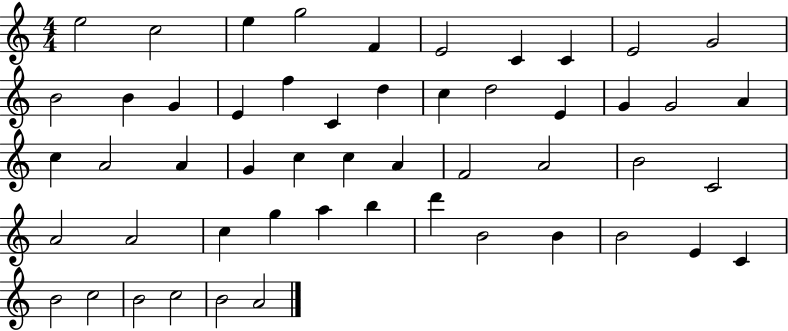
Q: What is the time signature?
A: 4/4